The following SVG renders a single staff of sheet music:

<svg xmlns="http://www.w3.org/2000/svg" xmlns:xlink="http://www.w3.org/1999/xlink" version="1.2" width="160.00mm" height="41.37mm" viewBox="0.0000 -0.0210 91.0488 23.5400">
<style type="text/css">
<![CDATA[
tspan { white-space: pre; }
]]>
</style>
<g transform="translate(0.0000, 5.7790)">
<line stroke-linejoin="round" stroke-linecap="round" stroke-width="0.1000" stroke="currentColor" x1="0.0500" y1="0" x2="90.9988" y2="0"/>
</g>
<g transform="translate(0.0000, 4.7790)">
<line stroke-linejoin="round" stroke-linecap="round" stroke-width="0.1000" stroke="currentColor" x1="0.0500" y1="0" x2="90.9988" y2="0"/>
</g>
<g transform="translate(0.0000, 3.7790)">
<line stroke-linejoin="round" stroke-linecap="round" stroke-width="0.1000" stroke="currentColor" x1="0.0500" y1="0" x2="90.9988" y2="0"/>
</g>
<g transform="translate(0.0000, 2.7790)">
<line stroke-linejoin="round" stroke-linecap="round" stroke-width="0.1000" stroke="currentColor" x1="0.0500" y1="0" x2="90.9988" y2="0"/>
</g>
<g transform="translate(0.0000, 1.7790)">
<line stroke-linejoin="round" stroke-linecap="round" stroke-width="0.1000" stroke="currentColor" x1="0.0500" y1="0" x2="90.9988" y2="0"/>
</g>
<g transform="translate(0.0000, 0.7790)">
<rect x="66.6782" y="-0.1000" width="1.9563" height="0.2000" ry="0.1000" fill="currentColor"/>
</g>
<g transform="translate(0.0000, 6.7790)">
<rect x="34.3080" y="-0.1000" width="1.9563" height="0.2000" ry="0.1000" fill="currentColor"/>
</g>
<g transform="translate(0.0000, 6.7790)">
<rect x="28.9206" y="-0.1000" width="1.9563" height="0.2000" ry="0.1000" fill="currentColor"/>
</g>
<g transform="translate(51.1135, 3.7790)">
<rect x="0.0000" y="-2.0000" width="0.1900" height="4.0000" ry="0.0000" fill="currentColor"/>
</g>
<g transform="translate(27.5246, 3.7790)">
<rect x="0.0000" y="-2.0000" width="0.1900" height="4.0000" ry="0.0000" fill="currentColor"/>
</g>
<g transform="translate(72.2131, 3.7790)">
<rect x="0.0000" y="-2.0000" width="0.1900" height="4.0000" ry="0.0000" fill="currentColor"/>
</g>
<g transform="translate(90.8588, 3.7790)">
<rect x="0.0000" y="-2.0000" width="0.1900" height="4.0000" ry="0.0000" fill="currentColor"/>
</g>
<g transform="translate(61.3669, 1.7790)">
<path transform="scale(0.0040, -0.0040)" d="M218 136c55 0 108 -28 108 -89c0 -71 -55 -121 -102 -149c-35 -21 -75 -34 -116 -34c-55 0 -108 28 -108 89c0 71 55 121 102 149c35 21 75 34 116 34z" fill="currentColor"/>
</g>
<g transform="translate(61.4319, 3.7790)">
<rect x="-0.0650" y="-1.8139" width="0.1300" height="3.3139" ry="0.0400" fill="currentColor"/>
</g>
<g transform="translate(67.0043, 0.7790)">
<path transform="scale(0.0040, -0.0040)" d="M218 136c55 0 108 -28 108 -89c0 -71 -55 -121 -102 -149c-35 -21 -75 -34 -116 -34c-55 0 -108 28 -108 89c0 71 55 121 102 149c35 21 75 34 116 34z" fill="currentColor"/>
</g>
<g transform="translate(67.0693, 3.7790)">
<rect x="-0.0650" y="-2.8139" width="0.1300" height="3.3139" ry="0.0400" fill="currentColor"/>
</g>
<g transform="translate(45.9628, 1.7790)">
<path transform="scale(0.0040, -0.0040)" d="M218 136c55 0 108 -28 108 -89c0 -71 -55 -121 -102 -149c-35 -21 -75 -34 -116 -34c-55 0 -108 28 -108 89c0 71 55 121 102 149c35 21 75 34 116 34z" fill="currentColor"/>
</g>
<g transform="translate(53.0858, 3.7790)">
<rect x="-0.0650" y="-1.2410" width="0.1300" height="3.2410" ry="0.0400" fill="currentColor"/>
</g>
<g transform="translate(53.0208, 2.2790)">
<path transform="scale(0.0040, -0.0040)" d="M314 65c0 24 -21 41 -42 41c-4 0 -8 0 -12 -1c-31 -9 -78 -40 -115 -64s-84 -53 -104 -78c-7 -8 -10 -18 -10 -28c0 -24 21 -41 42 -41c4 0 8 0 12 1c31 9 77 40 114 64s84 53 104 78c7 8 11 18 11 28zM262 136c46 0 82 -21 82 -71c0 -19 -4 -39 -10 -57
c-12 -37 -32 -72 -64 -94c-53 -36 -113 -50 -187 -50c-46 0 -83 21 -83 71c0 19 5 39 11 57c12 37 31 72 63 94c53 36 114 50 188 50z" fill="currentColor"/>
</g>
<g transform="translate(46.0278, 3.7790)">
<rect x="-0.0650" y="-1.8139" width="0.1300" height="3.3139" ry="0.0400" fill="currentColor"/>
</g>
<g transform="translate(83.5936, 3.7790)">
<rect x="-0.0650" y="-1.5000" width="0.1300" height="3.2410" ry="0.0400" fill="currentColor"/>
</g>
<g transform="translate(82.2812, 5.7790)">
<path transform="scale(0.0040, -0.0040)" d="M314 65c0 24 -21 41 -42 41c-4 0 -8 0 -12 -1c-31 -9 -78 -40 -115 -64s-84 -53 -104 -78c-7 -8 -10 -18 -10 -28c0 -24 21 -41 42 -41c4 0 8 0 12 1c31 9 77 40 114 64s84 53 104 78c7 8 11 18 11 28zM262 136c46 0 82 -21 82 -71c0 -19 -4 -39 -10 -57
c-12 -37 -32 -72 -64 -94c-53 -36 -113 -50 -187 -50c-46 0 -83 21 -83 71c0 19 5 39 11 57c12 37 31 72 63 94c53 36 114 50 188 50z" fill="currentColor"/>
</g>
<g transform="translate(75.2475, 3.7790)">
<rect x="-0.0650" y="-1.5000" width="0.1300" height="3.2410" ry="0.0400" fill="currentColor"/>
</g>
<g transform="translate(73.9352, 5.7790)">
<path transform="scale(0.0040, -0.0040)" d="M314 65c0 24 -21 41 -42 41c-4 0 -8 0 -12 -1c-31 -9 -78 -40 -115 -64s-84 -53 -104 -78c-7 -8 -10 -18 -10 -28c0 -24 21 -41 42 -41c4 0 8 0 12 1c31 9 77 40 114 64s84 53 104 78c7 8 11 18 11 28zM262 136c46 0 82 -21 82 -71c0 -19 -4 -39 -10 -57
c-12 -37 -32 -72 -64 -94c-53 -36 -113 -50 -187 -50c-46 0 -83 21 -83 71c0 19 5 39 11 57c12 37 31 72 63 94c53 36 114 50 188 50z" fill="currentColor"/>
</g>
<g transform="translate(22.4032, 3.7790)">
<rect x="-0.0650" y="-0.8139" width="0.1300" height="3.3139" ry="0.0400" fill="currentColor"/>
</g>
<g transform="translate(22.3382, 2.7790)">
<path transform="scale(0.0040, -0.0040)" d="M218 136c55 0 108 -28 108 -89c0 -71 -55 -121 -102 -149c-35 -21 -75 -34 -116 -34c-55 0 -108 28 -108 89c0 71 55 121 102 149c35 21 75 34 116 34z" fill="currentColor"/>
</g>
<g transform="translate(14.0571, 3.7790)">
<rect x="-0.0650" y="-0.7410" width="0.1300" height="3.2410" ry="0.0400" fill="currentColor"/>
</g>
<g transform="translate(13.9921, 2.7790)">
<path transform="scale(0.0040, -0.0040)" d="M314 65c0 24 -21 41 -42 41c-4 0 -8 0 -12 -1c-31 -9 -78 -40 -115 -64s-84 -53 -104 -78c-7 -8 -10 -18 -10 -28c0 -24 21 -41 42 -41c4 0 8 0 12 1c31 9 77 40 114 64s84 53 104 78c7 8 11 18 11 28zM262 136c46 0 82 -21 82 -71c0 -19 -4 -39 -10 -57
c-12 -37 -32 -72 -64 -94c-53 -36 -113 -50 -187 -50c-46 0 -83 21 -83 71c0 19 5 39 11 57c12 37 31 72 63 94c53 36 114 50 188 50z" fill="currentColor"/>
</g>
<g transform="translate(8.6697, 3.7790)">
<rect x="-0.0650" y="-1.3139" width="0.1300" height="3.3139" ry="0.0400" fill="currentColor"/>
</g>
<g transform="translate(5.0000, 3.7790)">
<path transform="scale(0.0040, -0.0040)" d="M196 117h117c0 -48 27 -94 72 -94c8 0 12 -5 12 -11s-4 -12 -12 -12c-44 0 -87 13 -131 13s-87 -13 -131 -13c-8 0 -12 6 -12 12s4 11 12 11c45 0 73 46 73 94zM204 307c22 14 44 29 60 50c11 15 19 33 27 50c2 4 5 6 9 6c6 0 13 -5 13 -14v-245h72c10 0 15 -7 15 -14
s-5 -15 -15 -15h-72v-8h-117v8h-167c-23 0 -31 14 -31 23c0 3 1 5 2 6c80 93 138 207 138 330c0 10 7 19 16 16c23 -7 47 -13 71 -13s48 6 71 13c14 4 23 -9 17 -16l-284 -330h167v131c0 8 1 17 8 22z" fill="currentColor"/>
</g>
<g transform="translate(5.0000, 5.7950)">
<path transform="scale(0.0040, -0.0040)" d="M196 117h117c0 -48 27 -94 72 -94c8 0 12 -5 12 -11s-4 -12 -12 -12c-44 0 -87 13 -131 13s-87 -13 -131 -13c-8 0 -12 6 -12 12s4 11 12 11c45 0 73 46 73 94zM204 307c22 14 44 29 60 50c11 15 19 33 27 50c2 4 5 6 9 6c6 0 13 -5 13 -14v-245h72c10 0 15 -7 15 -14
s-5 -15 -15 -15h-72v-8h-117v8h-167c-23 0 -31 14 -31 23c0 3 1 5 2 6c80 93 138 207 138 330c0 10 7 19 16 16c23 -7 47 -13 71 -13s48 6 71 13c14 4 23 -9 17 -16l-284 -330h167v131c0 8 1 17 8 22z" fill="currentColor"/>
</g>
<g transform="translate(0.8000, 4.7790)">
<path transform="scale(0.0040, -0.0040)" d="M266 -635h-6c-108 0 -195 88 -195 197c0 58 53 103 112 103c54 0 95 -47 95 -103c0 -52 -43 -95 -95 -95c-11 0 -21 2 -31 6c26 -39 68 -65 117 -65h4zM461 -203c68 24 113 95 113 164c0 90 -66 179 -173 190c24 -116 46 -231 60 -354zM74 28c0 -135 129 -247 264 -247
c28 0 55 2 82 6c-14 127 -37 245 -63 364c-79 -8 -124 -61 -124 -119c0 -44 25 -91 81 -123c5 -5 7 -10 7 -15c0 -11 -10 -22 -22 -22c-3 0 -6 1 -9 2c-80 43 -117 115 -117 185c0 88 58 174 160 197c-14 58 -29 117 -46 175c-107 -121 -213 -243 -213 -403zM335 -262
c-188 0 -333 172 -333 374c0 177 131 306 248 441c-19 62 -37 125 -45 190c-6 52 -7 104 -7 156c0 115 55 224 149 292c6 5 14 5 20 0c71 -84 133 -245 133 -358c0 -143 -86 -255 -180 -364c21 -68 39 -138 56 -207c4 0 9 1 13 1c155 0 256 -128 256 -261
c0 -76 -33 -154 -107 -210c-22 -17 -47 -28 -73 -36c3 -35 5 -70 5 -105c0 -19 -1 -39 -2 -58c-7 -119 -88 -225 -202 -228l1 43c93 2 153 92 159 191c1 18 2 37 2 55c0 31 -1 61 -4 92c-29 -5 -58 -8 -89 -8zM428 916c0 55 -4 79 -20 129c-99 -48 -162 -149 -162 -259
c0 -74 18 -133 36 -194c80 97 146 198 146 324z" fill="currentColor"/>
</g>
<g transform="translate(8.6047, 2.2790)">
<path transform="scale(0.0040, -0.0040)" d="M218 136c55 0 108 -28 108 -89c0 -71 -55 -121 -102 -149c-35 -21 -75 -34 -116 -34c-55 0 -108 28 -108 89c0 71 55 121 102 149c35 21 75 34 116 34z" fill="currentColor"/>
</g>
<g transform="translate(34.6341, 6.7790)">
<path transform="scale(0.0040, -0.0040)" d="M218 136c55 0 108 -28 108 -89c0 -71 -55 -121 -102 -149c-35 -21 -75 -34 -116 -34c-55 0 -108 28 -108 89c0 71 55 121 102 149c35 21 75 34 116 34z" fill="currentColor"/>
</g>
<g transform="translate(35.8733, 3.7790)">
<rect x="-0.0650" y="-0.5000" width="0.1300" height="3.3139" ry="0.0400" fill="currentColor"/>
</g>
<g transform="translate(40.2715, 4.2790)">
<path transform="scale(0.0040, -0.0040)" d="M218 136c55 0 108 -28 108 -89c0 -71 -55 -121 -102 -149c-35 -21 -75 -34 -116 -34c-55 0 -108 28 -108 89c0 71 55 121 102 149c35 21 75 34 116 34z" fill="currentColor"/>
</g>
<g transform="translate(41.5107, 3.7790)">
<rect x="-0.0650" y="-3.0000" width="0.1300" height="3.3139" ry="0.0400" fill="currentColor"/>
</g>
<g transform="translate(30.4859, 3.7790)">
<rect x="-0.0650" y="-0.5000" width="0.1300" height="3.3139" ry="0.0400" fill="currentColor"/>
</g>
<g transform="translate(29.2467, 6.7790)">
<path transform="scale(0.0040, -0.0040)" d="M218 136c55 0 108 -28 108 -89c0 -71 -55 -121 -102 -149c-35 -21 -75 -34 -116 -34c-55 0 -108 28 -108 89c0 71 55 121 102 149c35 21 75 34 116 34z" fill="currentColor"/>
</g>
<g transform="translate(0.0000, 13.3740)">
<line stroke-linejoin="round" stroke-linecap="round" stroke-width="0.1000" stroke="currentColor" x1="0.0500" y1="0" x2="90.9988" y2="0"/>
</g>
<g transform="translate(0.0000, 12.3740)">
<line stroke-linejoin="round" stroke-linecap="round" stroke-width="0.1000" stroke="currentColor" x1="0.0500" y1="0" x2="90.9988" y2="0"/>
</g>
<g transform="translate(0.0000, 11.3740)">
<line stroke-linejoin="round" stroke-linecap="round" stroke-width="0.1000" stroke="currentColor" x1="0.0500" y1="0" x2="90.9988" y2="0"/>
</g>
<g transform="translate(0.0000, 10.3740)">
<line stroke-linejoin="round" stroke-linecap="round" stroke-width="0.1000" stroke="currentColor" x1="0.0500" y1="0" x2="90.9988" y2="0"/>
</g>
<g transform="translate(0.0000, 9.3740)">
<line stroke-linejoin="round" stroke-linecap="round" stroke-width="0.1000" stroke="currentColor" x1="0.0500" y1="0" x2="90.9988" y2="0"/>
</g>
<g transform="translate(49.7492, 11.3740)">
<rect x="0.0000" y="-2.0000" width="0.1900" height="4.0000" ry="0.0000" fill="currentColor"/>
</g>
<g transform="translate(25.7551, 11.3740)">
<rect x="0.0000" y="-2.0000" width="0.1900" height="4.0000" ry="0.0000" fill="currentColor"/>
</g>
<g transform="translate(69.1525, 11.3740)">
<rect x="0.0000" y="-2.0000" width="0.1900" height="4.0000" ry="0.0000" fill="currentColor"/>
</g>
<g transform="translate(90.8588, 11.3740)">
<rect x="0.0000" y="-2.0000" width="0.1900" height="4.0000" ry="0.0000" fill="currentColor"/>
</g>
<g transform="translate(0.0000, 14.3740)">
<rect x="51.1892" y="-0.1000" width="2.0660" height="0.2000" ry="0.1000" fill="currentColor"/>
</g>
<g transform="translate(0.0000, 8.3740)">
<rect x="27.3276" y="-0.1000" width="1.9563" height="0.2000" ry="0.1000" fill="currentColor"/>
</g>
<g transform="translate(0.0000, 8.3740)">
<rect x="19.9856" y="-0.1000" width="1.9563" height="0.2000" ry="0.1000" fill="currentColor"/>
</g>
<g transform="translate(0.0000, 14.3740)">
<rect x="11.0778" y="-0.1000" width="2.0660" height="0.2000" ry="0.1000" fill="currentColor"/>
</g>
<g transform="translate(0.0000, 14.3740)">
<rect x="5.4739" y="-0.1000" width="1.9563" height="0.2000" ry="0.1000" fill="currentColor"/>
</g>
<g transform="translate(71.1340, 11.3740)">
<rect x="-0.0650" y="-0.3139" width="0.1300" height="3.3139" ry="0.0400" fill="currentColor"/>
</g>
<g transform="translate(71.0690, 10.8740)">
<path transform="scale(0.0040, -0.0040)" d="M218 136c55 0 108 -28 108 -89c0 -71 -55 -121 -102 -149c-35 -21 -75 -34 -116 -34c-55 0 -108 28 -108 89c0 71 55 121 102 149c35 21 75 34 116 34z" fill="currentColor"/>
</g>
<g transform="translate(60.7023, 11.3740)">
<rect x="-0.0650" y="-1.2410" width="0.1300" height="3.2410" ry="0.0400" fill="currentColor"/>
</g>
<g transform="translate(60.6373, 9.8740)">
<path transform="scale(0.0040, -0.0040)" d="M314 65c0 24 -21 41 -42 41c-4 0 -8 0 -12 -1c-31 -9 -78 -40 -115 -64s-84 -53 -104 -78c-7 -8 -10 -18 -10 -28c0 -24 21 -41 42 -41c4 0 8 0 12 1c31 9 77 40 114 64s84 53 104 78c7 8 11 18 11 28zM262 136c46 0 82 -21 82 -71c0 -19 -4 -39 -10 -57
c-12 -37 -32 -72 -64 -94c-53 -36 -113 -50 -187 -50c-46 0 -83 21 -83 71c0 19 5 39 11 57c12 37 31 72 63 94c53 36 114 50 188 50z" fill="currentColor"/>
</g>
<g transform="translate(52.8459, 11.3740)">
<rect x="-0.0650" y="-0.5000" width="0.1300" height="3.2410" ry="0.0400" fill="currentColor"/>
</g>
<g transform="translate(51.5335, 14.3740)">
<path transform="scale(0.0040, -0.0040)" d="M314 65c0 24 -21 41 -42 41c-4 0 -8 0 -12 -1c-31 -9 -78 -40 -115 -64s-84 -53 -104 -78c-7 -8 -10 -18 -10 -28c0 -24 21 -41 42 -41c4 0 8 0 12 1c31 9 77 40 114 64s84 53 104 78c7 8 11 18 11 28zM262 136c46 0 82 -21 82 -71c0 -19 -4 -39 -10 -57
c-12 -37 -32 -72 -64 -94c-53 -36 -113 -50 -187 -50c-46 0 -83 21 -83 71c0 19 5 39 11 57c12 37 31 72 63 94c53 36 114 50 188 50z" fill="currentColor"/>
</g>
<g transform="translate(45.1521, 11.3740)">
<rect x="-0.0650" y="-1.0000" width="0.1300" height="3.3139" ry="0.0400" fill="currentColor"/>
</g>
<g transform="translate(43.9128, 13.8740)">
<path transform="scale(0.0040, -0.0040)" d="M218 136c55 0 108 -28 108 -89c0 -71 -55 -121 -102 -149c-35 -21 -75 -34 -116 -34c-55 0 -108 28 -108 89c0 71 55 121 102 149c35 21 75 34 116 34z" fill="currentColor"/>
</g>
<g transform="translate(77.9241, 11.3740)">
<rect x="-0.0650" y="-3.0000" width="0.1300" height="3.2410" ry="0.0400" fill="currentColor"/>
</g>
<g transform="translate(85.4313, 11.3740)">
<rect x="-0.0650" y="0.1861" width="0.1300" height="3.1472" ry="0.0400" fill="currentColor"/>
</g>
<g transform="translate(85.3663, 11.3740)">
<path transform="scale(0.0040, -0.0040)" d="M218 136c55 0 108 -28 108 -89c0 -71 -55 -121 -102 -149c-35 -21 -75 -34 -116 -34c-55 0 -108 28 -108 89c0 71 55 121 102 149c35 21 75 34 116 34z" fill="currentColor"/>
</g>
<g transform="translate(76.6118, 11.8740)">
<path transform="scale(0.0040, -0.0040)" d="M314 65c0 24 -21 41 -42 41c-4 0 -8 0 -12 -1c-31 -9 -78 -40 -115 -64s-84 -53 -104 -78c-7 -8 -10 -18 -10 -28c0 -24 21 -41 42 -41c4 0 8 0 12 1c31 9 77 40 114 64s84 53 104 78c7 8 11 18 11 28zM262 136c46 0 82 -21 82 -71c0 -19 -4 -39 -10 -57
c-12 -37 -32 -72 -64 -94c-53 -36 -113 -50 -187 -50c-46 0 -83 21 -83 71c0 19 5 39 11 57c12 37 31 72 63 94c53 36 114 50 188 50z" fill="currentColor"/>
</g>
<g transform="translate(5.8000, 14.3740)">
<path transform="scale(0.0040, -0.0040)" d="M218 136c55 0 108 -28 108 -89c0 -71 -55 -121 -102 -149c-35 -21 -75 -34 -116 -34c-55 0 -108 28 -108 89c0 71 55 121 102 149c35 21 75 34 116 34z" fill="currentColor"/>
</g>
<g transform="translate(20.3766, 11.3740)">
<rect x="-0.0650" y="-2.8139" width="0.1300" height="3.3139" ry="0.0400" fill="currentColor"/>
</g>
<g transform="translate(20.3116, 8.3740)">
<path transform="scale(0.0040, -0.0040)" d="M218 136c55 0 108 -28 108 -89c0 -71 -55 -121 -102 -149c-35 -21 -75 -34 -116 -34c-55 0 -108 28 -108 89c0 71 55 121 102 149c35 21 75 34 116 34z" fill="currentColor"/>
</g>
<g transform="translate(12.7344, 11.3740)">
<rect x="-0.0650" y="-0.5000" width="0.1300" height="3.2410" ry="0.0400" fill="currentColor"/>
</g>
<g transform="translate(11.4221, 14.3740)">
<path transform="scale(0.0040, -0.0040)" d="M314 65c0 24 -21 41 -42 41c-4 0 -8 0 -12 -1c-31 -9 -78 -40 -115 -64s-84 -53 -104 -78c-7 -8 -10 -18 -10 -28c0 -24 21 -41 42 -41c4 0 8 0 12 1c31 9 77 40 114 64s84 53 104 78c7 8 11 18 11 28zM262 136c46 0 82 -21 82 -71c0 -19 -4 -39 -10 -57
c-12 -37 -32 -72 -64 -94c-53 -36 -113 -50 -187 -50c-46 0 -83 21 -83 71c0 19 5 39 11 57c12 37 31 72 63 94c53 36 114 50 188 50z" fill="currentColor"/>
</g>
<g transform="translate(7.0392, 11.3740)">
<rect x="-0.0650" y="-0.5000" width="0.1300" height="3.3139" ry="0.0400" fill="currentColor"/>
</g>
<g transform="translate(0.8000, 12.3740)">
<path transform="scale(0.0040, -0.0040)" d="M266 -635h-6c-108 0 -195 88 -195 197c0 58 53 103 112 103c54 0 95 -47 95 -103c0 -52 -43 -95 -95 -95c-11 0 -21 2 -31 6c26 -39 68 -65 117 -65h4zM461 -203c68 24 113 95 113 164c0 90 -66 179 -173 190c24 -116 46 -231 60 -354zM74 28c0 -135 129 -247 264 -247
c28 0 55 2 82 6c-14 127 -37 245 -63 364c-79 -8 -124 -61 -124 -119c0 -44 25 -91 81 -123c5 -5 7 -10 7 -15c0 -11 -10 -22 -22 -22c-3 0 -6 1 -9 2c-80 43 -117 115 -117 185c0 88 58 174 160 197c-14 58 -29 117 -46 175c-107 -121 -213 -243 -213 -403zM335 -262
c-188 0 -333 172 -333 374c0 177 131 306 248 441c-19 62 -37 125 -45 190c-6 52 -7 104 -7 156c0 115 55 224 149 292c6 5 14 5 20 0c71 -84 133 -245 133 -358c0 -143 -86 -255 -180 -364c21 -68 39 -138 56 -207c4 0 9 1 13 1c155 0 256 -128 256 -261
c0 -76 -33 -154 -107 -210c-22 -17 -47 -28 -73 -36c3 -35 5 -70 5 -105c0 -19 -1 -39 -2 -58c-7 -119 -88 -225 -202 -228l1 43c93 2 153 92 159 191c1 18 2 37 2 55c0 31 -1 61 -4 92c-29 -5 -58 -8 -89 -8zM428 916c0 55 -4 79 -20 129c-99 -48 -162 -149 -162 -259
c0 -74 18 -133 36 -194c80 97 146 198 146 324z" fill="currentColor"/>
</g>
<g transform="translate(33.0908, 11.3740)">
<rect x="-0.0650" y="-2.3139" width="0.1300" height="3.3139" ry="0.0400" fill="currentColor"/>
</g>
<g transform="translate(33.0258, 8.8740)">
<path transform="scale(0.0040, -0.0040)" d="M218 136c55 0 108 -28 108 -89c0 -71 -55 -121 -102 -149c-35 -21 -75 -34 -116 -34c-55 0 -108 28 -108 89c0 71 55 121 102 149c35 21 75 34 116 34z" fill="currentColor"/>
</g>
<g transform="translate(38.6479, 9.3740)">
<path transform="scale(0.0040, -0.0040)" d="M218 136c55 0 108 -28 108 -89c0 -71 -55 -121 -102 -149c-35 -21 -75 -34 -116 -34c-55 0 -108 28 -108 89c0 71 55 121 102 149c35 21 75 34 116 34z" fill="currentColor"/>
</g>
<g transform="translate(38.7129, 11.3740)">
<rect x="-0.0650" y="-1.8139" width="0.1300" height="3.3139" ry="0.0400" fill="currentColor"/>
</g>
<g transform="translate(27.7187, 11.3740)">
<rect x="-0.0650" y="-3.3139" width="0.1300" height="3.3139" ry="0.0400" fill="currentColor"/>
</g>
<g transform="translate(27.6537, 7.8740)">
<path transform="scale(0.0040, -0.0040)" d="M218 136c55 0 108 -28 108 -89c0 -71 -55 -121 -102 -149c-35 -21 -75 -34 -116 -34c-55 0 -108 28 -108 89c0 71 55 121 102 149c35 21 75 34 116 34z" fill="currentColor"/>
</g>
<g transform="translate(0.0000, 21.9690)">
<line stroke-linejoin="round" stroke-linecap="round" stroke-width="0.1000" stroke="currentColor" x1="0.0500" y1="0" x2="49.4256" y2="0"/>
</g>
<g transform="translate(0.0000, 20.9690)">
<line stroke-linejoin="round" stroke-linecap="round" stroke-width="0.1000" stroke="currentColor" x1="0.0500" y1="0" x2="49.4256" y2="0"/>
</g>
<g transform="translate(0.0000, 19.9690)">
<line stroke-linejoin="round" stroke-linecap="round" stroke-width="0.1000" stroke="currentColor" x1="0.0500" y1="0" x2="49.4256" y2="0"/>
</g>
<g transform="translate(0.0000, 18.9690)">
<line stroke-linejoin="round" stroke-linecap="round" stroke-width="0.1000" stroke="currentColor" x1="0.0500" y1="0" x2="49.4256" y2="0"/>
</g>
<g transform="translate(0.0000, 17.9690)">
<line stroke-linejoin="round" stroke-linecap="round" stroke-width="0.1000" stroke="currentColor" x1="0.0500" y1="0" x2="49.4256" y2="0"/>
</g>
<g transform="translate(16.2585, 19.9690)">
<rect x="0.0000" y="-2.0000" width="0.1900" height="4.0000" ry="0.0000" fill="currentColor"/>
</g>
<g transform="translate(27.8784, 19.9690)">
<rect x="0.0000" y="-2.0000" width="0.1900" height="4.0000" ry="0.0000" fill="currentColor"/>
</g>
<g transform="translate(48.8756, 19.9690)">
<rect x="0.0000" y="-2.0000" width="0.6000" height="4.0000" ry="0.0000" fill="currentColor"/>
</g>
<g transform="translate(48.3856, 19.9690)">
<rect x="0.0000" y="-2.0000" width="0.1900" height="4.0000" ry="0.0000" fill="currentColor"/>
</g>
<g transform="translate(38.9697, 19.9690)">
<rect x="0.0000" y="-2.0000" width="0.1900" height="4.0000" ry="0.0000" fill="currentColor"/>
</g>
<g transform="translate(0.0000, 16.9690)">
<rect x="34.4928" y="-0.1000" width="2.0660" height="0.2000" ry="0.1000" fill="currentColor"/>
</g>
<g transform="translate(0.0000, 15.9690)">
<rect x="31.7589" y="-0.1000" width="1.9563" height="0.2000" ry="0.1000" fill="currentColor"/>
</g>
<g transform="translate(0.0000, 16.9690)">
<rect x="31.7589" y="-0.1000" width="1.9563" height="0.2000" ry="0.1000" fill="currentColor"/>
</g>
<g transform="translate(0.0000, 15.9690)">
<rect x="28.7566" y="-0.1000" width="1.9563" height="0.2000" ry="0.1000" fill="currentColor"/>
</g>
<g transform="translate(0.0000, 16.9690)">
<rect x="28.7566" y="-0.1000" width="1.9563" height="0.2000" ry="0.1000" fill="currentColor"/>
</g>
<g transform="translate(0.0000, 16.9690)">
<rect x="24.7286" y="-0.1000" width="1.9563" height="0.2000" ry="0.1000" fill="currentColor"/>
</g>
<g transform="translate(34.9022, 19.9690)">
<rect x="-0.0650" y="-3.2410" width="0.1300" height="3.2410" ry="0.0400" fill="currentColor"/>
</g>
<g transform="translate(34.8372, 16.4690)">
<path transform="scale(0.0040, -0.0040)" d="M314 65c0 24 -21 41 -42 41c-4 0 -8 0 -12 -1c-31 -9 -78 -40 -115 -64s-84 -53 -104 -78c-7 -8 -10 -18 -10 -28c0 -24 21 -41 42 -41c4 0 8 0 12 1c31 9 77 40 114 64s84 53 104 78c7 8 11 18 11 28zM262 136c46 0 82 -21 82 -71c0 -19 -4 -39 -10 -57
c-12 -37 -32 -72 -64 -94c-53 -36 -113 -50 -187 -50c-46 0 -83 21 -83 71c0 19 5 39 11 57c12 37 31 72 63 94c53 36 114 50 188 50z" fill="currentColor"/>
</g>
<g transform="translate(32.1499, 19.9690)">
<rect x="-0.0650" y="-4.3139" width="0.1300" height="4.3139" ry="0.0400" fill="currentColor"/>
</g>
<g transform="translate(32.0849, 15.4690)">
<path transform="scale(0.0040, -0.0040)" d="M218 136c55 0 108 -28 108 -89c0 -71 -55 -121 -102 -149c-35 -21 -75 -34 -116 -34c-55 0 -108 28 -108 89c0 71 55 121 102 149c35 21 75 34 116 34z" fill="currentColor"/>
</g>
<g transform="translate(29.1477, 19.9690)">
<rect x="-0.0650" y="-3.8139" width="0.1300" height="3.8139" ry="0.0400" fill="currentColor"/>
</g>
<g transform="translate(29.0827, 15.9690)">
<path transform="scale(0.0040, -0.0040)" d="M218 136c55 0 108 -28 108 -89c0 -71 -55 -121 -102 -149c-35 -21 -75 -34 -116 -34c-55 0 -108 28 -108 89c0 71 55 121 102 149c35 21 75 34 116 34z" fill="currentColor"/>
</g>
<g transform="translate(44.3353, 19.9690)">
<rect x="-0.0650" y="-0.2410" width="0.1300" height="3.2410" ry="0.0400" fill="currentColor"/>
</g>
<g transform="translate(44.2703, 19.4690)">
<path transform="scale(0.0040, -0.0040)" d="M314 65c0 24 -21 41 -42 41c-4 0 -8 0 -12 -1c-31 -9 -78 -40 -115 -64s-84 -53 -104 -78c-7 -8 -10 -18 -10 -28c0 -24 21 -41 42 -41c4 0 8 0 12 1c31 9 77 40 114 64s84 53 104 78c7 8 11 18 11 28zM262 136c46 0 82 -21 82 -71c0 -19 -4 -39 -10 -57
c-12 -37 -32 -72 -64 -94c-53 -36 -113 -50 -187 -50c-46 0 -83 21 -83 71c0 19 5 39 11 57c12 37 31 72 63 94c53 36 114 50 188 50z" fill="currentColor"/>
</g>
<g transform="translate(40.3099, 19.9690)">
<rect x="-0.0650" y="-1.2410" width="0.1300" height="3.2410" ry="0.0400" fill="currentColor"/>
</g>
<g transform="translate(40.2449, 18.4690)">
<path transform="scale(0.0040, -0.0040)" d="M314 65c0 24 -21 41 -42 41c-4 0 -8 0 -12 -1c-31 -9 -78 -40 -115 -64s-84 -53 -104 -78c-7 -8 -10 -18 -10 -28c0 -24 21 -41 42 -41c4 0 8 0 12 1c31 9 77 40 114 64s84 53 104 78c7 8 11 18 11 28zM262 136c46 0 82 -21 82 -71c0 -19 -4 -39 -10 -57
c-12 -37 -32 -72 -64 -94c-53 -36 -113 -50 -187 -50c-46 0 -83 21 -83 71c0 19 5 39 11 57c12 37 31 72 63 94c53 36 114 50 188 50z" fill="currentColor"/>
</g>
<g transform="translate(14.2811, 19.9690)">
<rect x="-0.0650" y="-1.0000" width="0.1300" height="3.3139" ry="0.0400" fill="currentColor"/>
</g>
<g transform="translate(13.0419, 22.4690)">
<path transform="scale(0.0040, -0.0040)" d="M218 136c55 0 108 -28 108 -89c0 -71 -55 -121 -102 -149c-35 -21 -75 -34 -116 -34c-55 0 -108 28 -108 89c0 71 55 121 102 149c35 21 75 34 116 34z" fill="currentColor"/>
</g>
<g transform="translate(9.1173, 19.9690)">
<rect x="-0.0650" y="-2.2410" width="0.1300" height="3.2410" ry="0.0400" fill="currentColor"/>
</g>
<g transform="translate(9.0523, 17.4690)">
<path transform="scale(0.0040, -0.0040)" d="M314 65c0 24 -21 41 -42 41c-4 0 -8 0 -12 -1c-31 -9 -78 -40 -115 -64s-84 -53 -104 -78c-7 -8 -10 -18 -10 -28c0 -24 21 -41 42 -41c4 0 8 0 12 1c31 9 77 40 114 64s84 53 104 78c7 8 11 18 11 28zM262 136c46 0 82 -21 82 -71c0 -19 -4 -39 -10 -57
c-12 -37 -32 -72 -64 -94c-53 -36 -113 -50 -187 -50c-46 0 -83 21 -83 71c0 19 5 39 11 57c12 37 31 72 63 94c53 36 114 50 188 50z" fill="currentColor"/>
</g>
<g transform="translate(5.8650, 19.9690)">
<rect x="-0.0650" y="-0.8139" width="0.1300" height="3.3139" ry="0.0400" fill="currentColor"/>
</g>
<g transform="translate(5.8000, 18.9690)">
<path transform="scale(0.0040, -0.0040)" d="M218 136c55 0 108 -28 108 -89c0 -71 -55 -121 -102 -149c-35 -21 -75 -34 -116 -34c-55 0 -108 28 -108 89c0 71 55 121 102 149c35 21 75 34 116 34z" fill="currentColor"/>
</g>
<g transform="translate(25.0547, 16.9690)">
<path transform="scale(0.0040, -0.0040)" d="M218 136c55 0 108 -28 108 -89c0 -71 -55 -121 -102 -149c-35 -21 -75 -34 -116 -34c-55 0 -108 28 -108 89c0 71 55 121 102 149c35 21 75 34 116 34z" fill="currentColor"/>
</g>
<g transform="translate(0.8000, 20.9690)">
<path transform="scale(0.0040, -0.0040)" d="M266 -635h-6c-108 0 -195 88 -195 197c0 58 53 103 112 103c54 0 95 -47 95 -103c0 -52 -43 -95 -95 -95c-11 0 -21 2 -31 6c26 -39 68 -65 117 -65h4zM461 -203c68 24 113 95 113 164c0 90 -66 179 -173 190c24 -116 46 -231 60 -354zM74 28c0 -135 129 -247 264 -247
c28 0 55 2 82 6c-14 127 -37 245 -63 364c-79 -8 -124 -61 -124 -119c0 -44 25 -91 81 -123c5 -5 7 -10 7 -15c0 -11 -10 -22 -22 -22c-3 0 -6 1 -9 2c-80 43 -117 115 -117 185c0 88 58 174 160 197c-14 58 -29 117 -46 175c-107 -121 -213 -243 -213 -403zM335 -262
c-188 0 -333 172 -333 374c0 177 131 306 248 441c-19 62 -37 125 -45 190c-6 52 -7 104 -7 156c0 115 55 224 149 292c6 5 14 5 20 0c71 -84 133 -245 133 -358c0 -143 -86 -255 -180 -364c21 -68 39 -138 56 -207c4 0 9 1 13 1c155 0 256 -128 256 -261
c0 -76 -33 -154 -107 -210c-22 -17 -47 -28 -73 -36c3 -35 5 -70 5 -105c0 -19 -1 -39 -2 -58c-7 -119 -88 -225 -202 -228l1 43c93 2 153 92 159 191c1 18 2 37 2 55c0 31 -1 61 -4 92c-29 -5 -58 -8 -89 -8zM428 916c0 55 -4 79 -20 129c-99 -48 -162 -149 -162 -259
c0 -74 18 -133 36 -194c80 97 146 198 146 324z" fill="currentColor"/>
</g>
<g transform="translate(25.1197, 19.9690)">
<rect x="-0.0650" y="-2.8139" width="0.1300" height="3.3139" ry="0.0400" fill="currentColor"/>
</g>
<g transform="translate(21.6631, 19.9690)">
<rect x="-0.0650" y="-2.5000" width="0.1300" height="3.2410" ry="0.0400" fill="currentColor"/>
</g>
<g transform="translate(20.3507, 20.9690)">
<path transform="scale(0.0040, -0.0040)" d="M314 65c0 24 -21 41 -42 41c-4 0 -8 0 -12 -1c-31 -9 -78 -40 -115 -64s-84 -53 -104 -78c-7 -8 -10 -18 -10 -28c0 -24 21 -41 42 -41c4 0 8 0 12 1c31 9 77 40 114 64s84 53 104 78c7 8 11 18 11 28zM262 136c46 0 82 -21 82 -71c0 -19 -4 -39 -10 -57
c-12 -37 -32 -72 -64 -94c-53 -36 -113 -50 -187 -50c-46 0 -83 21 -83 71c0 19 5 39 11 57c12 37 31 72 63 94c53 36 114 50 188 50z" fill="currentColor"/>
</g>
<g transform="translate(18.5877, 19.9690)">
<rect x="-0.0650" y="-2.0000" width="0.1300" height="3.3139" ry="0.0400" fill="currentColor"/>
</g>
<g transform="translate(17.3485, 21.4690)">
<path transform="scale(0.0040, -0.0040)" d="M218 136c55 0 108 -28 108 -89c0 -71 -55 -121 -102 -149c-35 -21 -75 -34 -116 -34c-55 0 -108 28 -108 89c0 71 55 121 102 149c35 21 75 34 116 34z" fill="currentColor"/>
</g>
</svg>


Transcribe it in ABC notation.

X:1
T:
M:4/4
L:1/8
K:C
e2 d4 d2 | C2 C2 A2 f2 | e4 f2 a2 | E4 E4 |
C2 C4 a2 | b2 g2 f2 D2 | C4 e4 | c2 A4 B2 |
d2 g4 D2 | F2 G4 a2 | c'2 d'2 b4 | e4 c4 |]